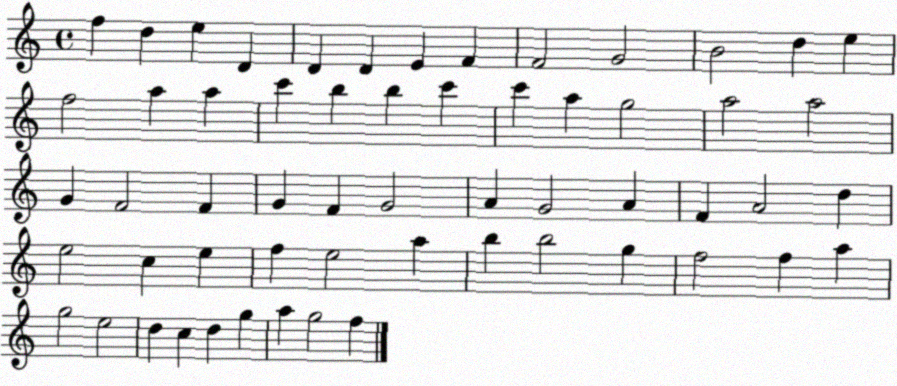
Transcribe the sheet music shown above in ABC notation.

X:1
T:
M:C
L:1/8
K:C
f2 d2 e2 D2 | D2 D2 E2 F2 | F4 G4 | B4 d2 e2 |
f4 a2 a2 | c'2 b2 b2 c'2 | c'2 a2 g4 | a4 a4 |
G2 F4 F2 | G2 F2 G4 | A2 G4 A2 | F2 A4 d2 |
e4 c2 e2 | f2 e4 a2 | b2 b4 g2 | f4 f2 a2 |
g4 e4 | d2 c2 d2 g2 | a2 g4 f2 |]